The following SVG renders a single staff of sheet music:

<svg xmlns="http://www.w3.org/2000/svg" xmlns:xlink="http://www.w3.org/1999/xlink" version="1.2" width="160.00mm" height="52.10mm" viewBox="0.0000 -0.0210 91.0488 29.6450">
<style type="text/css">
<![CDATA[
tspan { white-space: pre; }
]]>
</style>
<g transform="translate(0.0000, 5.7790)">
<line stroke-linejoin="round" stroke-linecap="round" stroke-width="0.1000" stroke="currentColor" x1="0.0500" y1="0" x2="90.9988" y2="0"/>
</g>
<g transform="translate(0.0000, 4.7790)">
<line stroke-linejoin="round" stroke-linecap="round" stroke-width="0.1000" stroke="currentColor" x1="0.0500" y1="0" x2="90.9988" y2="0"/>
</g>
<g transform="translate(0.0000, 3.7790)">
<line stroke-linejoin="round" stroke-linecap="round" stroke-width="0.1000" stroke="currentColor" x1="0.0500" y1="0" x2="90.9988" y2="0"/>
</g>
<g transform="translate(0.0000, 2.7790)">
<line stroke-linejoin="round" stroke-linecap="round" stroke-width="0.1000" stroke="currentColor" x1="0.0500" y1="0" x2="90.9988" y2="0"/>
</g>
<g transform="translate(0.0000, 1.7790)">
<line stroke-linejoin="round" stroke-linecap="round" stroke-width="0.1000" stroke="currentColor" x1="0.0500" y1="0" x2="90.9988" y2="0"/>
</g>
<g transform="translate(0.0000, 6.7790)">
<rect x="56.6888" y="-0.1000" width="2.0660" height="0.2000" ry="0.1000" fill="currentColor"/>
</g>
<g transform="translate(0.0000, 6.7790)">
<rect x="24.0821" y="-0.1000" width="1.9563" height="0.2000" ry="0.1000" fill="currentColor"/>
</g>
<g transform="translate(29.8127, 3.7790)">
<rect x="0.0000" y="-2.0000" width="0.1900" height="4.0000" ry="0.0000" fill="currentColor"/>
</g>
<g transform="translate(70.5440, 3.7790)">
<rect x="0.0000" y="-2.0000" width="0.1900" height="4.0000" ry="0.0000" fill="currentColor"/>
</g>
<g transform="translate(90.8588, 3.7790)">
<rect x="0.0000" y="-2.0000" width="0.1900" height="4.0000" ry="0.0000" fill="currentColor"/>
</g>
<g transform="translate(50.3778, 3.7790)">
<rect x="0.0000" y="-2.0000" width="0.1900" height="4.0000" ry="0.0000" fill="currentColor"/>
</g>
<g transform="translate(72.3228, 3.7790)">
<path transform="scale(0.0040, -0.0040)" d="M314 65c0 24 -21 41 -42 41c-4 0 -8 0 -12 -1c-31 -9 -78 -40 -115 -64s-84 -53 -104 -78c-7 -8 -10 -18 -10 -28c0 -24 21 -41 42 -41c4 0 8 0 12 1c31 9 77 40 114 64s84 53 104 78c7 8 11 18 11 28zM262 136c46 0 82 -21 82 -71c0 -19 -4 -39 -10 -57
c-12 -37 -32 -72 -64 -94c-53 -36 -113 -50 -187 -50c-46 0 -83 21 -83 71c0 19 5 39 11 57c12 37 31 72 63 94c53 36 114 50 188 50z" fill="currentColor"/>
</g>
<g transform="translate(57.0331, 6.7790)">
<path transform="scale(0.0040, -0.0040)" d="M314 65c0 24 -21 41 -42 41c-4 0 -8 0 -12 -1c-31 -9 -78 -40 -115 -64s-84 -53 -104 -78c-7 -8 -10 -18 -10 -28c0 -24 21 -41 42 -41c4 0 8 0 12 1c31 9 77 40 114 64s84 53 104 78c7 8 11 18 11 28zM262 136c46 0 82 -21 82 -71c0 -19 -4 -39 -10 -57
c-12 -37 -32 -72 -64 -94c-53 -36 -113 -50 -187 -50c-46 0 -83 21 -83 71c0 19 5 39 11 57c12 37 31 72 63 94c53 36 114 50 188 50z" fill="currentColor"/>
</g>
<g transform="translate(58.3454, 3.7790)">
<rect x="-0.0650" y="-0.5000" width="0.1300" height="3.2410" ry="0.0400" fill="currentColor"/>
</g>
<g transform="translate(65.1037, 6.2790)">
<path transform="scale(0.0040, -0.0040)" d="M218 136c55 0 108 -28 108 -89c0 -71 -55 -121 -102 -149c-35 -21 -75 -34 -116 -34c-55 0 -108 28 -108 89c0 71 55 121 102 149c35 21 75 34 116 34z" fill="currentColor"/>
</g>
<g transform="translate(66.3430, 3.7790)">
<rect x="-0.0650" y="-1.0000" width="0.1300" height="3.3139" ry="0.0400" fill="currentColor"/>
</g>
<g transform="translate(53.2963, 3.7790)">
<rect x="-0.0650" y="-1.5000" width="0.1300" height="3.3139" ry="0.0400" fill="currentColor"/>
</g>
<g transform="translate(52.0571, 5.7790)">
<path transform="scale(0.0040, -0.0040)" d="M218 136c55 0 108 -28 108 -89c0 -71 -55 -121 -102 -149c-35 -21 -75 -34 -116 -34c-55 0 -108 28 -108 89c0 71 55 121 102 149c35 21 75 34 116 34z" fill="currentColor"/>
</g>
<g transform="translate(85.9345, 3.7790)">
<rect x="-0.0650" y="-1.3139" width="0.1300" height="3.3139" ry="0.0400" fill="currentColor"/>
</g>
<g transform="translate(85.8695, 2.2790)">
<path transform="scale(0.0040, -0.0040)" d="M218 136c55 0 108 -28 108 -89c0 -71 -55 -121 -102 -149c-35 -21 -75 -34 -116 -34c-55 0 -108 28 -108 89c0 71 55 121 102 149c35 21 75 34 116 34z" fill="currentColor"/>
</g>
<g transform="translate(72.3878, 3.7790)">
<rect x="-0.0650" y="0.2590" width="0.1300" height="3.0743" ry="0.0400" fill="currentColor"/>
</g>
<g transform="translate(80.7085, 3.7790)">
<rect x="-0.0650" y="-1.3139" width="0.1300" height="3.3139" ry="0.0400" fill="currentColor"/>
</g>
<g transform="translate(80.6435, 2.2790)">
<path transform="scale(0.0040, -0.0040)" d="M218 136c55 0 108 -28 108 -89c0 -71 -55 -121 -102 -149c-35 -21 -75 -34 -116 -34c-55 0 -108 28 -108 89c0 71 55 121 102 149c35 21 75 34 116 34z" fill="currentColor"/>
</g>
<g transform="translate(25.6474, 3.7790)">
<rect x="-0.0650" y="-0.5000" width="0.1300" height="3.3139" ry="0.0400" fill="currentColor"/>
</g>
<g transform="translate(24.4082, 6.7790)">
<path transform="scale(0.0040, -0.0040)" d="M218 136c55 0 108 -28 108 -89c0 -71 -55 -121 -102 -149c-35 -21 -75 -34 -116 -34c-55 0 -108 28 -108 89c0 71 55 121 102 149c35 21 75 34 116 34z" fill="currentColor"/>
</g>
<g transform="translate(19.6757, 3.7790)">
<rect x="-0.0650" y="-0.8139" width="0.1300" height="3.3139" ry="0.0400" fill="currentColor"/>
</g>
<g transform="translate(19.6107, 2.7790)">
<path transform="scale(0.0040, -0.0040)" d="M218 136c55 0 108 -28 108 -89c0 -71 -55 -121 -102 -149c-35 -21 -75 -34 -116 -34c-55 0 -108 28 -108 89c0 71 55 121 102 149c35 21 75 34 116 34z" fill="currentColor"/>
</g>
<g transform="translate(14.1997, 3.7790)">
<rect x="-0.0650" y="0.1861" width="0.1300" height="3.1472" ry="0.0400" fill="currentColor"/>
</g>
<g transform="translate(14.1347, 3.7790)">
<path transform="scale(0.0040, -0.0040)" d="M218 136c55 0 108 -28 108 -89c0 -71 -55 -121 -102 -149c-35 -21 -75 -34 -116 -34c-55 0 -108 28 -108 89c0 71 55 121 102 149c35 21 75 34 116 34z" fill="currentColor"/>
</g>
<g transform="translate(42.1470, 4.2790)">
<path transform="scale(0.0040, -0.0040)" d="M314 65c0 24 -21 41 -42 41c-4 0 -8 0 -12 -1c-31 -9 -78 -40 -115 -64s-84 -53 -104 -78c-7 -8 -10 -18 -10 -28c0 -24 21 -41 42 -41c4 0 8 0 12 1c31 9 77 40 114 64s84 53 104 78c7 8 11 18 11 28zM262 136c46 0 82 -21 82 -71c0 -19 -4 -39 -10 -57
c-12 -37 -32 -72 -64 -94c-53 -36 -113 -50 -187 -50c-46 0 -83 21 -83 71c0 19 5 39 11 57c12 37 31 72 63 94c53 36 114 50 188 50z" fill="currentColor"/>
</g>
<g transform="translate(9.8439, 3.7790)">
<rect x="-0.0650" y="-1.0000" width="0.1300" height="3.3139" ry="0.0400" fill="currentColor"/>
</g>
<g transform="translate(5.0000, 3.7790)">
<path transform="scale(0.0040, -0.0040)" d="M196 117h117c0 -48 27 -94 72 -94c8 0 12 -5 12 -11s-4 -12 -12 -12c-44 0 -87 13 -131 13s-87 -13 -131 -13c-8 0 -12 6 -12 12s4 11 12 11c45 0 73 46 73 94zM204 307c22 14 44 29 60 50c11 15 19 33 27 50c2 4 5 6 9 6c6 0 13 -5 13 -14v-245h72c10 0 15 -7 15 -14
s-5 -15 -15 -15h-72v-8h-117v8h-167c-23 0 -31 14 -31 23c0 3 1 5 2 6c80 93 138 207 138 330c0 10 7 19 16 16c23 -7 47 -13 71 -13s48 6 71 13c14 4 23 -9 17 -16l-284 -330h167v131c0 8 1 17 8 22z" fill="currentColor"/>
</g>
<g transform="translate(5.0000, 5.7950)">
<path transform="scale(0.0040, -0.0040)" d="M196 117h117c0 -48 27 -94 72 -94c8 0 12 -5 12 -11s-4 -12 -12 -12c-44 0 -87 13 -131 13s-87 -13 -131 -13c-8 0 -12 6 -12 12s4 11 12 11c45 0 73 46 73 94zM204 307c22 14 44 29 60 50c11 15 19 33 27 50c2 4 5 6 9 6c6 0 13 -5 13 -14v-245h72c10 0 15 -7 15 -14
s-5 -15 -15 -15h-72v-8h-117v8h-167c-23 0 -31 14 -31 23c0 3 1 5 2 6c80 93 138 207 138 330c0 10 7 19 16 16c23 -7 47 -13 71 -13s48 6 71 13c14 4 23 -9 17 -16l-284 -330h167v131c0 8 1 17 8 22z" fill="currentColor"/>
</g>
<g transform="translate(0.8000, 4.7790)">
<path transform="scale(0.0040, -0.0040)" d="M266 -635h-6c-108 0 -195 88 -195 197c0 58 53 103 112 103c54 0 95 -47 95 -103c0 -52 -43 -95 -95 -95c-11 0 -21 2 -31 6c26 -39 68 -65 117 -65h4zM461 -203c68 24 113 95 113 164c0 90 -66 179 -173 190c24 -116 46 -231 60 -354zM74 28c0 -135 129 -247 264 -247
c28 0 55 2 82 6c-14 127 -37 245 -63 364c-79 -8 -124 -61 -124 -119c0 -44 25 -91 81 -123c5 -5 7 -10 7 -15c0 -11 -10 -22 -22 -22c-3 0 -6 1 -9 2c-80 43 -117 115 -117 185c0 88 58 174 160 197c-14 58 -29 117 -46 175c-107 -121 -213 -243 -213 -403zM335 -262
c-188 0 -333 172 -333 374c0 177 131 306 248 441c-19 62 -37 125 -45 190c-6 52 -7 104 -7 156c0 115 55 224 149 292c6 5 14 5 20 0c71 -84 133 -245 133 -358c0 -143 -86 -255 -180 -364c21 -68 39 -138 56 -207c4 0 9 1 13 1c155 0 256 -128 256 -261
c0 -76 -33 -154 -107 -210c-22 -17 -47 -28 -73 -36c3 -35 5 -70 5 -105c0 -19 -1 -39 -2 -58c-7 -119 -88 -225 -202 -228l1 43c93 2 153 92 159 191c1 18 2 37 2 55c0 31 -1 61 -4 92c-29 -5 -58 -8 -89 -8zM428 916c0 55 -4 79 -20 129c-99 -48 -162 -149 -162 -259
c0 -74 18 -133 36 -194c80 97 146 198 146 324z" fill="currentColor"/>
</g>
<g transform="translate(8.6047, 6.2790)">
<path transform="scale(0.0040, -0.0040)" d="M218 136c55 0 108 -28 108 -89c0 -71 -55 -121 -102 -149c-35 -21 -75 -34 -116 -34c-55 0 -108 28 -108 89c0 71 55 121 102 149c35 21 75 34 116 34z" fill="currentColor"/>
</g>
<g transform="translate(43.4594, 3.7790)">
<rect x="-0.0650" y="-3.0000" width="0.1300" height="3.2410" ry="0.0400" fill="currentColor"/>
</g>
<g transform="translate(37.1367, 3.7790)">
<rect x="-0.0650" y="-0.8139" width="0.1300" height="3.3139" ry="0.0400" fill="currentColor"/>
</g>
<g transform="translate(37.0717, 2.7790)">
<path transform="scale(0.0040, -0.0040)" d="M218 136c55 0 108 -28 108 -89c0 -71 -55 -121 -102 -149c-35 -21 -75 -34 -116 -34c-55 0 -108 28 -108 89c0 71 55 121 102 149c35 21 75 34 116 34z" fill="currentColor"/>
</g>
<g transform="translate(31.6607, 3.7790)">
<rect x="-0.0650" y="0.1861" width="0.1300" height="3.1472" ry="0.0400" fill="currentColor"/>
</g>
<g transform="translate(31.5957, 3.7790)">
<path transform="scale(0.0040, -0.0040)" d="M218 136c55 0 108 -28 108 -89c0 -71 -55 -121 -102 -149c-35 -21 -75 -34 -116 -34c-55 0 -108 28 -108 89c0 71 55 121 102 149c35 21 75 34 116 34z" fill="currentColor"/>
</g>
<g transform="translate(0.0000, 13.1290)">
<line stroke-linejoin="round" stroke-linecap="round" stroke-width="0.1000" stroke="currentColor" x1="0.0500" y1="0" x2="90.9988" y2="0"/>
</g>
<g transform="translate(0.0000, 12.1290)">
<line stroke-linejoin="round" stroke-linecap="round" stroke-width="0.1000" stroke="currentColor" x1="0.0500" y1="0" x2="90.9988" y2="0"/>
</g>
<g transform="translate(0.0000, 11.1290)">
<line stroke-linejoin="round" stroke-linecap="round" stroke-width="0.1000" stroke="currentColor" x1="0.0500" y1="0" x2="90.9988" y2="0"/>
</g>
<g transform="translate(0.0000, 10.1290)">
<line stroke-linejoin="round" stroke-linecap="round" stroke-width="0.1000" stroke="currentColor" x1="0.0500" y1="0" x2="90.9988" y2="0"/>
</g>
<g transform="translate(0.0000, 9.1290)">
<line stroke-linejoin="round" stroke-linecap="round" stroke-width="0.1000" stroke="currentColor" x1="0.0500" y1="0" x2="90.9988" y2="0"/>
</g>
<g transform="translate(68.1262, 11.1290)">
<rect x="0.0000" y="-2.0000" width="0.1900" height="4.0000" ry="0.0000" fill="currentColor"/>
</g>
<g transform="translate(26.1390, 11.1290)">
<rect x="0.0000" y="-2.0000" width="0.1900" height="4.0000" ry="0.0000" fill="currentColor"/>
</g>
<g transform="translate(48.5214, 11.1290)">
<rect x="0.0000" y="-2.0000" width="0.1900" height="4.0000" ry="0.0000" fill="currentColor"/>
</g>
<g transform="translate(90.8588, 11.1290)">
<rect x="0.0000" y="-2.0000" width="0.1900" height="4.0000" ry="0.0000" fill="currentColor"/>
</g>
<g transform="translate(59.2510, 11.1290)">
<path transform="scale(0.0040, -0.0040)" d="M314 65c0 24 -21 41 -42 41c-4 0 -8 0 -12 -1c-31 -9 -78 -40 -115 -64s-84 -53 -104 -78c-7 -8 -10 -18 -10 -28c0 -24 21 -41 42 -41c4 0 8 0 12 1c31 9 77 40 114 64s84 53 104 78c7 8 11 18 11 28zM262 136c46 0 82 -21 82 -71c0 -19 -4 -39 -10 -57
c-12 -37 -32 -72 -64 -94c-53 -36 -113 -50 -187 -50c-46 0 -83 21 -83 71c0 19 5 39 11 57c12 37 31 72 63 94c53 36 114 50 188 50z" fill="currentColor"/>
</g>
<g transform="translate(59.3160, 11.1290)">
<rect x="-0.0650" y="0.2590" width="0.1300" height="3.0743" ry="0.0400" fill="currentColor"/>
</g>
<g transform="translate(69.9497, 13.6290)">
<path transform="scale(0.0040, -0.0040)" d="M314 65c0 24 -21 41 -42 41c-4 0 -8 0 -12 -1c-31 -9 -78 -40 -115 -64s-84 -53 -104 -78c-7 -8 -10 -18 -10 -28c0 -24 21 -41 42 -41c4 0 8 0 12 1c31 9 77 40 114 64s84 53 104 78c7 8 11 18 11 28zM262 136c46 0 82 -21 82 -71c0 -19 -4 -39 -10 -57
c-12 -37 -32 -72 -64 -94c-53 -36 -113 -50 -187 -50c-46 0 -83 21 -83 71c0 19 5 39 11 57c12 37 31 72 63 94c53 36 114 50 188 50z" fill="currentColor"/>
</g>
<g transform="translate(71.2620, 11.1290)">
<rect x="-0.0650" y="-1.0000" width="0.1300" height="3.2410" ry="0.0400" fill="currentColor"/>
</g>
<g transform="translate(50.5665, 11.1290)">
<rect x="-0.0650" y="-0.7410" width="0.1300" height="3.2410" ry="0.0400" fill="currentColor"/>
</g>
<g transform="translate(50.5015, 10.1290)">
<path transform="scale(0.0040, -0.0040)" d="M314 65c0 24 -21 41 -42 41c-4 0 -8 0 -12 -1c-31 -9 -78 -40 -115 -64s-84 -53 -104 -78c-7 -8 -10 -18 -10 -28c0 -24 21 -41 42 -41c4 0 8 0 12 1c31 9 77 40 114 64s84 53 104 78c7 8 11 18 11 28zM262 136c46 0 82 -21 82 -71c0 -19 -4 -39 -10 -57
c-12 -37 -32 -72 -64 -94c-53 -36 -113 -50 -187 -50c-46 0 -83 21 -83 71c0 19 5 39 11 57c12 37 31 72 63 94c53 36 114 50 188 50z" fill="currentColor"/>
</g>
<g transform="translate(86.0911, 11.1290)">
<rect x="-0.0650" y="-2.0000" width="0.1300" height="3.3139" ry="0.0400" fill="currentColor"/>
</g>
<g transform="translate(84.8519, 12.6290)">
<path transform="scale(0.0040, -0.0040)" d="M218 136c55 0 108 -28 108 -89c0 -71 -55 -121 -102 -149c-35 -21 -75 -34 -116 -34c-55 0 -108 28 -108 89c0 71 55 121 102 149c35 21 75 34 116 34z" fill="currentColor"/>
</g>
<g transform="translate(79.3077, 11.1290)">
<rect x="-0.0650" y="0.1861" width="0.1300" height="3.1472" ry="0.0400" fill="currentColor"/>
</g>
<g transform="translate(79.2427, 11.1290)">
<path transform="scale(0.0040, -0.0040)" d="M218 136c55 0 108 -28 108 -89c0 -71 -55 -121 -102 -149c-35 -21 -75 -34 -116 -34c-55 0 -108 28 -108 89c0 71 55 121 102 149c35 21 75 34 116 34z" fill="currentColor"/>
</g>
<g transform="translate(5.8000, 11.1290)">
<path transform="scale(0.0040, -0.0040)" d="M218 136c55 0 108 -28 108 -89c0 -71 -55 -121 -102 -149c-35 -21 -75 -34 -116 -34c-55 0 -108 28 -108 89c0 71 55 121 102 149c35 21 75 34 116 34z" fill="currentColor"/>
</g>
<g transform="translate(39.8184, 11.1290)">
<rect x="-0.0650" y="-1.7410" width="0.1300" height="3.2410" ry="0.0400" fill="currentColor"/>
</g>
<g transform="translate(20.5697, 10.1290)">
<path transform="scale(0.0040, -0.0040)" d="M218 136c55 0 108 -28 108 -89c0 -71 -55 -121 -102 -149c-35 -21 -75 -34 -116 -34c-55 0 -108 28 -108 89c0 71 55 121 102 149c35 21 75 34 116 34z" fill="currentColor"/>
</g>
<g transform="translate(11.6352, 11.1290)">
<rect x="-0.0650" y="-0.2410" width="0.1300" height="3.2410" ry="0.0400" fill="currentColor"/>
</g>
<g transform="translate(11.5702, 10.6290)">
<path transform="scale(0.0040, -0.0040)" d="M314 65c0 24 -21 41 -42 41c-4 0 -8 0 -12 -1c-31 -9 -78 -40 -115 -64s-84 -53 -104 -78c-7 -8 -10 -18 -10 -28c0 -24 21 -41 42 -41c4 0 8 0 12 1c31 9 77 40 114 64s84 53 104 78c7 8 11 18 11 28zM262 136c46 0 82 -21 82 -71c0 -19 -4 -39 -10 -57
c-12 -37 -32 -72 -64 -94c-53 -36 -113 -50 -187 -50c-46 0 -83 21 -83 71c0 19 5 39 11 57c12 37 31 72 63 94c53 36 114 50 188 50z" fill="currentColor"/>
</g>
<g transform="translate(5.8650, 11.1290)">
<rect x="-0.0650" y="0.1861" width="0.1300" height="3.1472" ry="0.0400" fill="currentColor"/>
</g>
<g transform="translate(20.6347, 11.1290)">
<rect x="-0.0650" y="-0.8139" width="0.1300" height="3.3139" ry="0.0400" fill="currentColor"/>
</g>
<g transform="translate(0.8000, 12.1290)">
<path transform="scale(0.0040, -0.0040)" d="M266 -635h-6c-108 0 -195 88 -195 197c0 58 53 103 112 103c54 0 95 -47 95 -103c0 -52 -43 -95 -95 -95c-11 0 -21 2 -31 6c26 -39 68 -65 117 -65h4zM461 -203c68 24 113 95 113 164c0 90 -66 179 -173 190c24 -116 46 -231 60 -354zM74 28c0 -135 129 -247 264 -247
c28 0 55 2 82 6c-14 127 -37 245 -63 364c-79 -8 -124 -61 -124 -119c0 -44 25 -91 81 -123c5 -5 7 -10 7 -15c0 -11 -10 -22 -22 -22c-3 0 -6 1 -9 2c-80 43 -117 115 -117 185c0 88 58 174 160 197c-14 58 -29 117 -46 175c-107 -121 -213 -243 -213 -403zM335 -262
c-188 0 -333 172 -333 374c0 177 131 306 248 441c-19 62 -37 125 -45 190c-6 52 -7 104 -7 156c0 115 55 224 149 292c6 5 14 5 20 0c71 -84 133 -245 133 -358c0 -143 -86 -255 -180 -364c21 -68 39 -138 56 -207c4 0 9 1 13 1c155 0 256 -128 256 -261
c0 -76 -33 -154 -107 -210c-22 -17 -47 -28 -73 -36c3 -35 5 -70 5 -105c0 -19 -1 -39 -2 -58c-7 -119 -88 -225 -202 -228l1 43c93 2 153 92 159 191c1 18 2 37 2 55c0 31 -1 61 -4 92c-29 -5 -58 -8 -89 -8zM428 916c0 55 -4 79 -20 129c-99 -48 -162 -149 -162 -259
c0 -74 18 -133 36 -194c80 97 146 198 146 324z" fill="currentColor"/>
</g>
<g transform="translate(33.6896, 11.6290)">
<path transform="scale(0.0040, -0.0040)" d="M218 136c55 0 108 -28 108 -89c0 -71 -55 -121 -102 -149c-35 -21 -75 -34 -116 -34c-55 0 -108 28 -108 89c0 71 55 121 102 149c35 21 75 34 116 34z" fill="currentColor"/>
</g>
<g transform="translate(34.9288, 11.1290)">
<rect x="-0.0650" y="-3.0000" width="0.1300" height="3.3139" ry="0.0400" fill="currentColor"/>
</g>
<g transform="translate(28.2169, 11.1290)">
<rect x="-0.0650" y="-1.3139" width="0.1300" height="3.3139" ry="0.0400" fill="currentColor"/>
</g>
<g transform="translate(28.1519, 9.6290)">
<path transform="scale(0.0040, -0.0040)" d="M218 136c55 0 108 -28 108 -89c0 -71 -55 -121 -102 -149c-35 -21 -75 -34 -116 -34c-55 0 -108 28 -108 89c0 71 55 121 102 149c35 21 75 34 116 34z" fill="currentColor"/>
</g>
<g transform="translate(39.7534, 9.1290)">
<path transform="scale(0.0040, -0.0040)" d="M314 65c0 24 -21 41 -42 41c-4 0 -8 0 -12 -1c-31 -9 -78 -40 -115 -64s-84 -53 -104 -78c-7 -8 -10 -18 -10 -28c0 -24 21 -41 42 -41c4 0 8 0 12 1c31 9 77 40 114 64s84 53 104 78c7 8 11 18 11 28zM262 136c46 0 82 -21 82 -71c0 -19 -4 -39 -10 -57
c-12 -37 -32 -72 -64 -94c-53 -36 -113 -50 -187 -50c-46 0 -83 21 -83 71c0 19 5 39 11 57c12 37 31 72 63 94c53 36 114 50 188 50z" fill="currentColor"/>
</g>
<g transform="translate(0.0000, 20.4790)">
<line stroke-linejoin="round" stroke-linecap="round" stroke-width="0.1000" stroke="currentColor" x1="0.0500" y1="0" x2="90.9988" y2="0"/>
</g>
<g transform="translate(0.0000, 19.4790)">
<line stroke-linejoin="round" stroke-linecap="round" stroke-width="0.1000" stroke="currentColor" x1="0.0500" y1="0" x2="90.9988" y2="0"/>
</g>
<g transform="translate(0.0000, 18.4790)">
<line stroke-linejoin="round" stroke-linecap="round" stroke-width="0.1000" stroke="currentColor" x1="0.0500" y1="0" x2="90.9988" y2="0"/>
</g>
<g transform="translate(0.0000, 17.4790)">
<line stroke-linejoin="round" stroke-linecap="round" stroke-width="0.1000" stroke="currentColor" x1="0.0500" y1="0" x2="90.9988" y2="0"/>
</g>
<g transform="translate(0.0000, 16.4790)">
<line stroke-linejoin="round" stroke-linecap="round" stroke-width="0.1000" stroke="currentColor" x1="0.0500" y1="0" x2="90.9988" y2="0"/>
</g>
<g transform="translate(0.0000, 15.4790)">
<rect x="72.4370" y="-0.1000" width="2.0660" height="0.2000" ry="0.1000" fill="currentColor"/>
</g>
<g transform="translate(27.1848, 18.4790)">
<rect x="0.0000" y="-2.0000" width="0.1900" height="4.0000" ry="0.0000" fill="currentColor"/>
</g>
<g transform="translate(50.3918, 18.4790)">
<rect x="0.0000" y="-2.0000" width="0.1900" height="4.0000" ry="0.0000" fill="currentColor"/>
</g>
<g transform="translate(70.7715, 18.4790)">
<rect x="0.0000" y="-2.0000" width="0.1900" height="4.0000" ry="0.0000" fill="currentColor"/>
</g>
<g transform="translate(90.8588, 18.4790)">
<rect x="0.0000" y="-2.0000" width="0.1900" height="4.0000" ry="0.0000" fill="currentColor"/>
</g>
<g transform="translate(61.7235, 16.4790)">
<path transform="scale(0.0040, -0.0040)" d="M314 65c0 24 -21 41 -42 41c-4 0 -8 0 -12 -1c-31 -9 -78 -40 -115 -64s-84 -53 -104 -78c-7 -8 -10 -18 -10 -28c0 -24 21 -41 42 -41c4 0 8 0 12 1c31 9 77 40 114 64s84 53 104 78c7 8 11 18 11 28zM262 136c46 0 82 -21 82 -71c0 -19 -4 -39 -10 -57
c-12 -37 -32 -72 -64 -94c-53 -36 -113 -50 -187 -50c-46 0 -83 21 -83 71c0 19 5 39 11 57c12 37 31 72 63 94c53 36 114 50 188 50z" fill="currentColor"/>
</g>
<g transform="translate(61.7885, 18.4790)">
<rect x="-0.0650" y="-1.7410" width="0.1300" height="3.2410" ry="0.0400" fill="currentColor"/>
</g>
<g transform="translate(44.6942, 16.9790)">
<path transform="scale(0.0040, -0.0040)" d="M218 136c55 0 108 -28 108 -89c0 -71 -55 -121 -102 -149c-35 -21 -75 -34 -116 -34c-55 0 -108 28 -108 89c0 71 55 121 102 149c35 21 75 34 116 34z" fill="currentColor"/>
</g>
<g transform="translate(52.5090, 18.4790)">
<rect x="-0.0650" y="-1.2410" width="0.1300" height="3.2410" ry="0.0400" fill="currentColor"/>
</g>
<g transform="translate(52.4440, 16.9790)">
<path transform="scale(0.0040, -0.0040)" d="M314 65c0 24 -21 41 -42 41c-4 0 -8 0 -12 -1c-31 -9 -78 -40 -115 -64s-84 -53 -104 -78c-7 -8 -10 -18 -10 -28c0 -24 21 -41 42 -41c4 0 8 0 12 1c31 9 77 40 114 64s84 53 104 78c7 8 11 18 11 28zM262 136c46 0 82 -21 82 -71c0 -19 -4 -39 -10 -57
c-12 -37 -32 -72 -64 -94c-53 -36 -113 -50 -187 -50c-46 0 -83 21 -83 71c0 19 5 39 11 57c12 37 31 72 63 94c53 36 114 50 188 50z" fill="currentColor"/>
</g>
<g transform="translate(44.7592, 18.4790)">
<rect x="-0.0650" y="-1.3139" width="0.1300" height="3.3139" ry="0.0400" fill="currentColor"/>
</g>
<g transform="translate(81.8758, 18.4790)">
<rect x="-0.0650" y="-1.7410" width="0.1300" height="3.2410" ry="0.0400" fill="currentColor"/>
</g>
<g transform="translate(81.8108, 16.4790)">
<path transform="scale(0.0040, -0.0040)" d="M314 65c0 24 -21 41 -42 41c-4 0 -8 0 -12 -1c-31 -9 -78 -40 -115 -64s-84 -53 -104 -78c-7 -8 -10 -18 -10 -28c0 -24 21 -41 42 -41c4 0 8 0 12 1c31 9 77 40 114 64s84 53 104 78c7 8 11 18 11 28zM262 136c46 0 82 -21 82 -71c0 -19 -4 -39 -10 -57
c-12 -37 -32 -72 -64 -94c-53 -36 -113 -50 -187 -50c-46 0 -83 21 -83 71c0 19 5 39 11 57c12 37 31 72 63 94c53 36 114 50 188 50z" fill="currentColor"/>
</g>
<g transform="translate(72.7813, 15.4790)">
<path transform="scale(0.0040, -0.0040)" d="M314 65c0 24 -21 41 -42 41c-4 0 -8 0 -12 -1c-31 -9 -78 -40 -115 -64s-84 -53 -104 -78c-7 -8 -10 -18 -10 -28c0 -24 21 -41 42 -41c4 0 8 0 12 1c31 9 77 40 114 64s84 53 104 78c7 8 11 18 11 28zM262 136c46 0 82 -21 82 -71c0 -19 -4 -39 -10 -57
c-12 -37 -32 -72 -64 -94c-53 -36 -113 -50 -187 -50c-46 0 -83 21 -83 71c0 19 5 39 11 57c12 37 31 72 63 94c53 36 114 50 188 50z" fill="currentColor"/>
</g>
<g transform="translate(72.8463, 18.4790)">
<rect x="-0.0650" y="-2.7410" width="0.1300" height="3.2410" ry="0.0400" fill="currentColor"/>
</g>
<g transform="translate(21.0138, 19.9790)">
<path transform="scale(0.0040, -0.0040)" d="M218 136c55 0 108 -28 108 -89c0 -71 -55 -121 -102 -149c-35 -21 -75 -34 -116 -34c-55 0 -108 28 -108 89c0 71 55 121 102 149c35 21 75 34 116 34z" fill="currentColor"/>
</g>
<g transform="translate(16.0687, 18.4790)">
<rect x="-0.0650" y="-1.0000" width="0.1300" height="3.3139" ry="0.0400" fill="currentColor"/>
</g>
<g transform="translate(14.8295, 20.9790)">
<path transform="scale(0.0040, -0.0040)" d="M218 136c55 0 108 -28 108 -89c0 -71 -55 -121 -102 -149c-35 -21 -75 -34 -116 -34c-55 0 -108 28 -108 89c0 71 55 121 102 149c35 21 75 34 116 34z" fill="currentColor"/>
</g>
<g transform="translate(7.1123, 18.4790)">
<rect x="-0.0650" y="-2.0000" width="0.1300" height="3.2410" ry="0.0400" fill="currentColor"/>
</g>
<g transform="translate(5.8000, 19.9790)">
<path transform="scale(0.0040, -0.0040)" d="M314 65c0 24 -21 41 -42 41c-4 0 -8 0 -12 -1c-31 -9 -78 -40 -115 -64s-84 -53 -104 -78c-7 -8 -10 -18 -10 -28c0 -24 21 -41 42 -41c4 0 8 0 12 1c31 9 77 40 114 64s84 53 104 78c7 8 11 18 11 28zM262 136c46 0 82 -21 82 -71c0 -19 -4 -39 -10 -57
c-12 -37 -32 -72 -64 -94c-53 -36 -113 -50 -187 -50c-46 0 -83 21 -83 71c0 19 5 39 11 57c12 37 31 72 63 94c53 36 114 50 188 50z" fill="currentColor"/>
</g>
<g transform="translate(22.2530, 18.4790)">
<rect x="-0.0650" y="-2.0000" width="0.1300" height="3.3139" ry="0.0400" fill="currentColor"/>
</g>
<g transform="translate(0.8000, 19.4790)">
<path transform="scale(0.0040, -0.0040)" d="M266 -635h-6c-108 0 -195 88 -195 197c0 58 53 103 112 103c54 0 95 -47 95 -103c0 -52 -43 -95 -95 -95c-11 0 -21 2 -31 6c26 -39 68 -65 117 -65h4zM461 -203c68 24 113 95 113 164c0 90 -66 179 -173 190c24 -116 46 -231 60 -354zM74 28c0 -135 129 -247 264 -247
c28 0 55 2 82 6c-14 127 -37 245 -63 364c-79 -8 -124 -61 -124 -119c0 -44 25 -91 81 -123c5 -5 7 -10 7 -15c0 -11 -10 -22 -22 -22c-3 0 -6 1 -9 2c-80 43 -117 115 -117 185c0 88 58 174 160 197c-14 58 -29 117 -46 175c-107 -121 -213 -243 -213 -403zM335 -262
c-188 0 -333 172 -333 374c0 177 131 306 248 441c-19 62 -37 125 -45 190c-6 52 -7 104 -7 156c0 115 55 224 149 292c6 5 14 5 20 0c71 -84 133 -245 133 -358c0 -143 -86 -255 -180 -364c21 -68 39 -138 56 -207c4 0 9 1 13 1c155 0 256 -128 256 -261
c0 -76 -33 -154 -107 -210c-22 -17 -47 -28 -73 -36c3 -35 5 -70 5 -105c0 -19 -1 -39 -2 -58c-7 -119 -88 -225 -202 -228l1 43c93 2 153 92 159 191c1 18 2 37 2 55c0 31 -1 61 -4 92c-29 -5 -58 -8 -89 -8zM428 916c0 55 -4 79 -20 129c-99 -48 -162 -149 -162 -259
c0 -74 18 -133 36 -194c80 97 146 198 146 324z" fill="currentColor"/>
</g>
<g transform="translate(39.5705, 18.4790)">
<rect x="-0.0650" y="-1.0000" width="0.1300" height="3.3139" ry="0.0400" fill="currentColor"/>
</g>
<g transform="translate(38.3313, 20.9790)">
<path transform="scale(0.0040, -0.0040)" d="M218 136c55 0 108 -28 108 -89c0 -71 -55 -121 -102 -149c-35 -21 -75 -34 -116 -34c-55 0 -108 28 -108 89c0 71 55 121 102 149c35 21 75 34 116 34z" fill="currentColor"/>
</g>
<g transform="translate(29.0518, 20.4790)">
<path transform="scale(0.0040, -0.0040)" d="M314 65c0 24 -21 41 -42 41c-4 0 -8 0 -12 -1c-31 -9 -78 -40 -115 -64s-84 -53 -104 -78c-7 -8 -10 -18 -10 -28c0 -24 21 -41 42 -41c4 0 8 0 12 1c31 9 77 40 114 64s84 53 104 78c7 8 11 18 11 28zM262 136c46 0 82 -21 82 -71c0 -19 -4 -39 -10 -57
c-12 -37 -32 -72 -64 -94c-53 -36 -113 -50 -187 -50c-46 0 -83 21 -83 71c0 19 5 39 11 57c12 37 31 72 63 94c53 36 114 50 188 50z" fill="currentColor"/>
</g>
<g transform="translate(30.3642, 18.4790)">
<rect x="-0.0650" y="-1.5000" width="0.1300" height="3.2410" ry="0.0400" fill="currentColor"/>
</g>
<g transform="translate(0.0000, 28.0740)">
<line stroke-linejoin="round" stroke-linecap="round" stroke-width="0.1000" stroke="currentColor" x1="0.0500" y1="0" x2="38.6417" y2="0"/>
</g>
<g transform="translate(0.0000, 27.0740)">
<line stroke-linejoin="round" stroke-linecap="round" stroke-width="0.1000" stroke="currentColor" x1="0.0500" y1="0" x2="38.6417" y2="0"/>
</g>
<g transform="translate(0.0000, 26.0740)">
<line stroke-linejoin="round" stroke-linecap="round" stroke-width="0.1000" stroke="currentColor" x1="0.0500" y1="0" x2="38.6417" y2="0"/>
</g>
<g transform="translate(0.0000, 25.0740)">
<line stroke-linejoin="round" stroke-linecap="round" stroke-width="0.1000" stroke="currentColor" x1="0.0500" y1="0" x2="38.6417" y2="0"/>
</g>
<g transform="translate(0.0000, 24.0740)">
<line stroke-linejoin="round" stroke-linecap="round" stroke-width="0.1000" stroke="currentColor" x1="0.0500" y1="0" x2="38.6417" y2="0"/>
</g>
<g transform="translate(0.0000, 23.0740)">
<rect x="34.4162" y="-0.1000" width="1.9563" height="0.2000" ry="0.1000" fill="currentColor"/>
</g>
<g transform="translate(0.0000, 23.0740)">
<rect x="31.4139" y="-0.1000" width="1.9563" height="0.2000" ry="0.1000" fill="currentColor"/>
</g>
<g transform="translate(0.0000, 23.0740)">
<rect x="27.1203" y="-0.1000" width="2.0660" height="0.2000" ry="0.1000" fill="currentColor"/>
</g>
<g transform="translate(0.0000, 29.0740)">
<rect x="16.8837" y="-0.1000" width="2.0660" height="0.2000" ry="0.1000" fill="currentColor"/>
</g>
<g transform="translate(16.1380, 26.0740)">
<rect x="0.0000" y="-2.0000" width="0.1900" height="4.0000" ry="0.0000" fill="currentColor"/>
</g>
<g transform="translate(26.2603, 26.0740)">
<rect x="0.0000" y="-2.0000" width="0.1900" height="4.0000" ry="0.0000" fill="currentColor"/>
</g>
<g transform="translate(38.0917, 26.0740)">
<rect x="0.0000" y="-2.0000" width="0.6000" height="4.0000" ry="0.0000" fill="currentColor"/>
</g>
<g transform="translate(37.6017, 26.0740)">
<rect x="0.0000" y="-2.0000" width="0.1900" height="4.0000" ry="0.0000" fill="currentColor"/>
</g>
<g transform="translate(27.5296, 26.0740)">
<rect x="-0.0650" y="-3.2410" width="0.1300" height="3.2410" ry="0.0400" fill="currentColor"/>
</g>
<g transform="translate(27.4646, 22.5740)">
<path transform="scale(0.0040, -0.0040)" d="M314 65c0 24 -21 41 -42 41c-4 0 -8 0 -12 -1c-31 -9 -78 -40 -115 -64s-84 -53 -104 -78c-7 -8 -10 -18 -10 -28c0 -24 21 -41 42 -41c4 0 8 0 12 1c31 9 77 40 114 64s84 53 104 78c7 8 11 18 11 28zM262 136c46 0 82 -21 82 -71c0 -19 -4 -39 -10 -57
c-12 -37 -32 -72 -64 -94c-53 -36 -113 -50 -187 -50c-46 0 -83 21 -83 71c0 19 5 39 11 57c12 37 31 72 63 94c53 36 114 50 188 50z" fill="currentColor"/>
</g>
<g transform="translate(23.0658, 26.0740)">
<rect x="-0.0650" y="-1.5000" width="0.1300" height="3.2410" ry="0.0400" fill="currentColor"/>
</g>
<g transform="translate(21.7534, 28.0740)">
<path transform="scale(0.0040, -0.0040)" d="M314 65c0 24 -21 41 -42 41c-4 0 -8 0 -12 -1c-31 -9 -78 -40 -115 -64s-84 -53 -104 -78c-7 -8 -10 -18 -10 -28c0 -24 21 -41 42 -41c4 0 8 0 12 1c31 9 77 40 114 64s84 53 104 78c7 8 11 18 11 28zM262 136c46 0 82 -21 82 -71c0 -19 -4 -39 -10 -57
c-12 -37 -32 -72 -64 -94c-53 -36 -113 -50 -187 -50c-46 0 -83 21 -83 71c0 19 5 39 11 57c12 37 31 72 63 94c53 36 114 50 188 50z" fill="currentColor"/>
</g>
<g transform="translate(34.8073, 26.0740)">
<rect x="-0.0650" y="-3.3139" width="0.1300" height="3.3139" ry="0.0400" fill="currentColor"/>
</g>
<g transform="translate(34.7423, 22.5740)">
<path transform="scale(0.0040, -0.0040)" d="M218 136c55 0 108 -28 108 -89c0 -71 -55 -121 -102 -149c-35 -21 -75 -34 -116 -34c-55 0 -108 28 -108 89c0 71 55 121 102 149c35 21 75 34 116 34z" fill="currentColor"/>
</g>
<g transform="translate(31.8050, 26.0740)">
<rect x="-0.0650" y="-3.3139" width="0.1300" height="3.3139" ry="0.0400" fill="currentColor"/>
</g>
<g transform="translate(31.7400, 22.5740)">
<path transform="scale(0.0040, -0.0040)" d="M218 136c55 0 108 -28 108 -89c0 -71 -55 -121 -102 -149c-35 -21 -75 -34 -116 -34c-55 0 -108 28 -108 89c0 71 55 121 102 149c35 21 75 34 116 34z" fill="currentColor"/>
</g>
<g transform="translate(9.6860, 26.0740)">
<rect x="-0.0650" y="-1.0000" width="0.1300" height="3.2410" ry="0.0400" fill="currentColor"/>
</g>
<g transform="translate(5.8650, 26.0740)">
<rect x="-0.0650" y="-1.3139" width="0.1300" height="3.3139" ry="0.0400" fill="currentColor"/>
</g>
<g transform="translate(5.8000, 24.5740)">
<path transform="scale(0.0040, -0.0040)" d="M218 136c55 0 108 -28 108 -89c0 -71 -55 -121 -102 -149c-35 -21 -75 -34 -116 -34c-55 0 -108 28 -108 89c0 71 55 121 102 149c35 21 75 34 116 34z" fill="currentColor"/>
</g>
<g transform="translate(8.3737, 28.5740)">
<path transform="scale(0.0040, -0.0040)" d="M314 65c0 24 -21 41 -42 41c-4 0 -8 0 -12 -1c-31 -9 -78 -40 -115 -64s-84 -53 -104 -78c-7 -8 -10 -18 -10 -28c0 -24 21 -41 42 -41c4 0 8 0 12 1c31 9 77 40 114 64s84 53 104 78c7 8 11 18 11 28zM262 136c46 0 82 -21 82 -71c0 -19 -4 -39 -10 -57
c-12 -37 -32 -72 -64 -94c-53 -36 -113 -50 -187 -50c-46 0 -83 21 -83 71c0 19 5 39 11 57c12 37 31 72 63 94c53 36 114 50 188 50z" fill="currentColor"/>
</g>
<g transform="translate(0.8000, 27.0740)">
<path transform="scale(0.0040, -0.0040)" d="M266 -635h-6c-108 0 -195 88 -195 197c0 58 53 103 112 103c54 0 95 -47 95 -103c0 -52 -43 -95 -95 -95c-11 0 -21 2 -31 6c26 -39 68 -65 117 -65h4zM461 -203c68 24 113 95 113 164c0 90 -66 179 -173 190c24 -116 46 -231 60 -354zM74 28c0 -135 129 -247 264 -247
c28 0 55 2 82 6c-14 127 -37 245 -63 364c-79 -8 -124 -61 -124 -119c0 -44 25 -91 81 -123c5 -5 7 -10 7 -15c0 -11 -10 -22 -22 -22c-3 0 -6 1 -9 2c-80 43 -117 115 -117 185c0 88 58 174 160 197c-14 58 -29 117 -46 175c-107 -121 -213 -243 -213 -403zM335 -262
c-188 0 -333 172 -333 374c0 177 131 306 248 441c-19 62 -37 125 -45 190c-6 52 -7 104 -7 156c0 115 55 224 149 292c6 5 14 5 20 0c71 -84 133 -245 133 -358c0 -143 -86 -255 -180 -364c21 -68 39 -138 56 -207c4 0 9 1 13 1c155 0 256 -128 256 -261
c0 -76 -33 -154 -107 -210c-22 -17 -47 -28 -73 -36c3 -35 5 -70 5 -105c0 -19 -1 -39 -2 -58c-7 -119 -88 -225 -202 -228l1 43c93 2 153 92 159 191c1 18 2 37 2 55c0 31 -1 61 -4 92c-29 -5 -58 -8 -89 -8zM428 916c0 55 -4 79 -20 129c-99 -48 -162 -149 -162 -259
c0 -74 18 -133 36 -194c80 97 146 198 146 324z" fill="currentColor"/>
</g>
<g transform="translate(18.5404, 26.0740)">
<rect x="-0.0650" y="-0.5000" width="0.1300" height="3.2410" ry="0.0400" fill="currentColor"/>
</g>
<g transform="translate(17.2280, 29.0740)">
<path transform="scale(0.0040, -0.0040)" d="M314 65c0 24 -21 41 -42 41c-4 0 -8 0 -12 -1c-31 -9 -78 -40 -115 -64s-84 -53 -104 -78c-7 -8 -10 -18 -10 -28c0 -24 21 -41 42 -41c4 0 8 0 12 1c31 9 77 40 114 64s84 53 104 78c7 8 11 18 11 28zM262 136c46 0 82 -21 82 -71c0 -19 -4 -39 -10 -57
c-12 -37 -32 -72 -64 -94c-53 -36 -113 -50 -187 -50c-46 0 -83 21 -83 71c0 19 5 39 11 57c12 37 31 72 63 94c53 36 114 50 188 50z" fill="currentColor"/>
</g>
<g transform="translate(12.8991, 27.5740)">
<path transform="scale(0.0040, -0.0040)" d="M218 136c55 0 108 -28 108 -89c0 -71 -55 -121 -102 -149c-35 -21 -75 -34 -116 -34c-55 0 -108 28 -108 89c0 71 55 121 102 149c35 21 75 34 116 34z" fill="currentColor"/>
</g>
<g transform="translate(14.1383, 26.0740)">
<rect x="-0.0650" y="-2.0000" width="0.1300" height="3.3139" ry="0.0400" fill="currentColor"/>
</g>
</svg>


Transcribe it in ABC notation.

X:1
T:
M:4/4
L:1/8
K:C
D2 B2 d2 C2 | B2 d2 A4 | E2 C4 D2 | B4 e2 e2 |
B2 c4 d2 | e2 A2 f4 | d4 B4 | D4 B2 F2 |
F4 D2 F2 | E4 D2 e2 | e4 f4 | a4 f4 |
e2 D4 F2 | C4 E4 | b4 b2 b2 |]